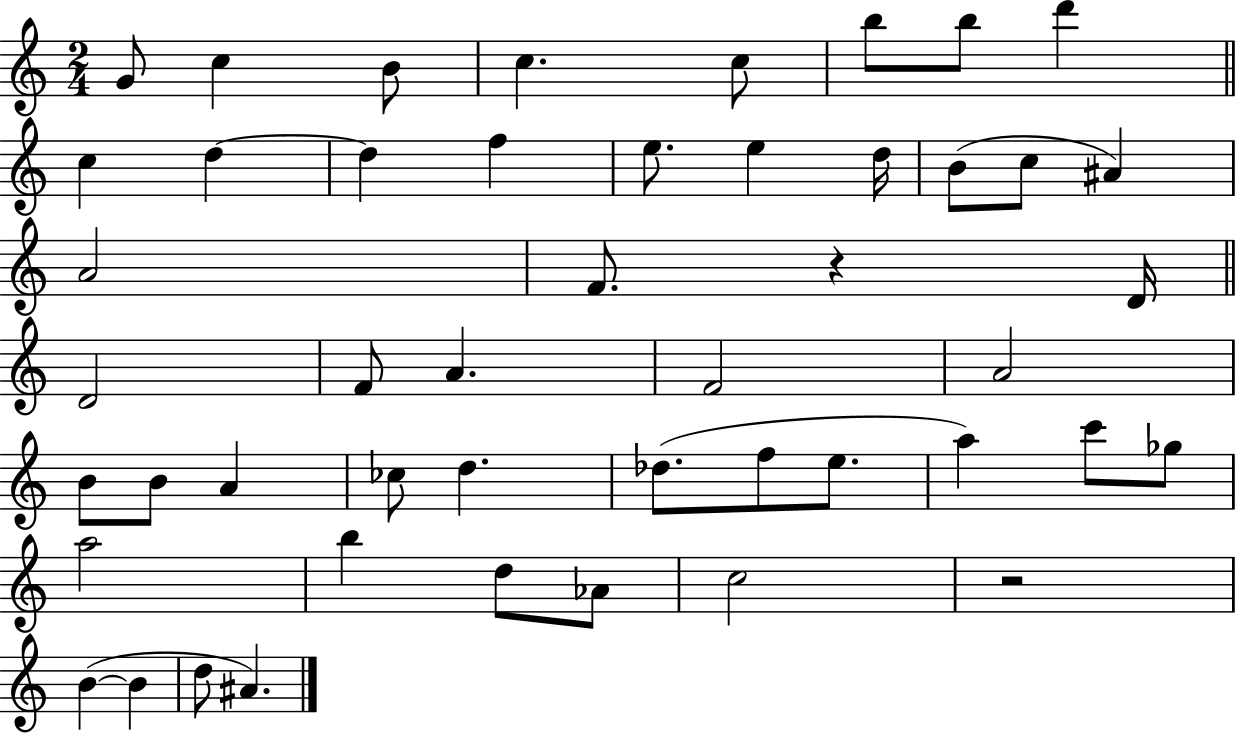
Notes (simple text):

G4/e C5/q B4/e C5/q. C5/e B5/e B5/e D6/q C5/q D5/q D5/q F5/q E5/e. E5/q D5/s B4/e C5/e A#4/q A4/h F4/e. R/q D4/s D4/h F4/e A4/q. F4/h A4/h B4/e B4/e A4/q Cb5/e D5/q. Db5/e. F5/e E5/e. A5/q C6/e Gb5/e A5/h B5/q D5/e Ab4/e C5/h R/h B4/q B4/q D5/e A#4/q.